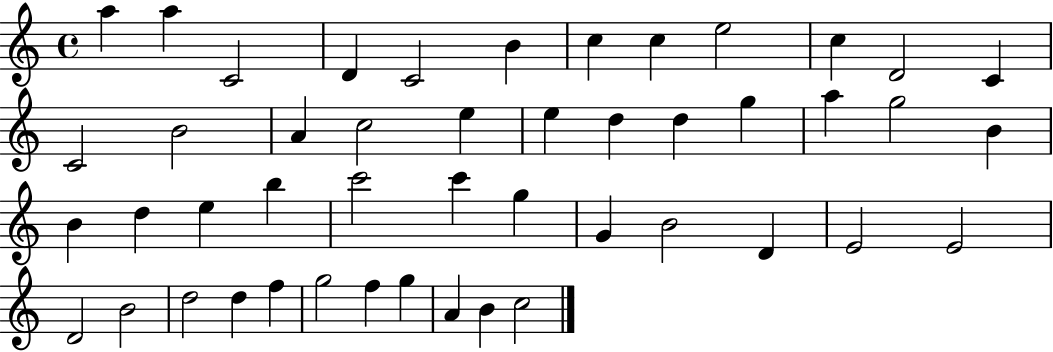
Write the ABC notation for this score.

X:1
T:
M:C
L:1/8
K:C
a2 a2 C4 | D2 C4 B2 | c2 c2 e4 | c2 D4 C2 |
C4 B4 | A2 c4 e2 | e2 d2 d2 g2 | a2 g4 B2 |
B2 d2 e2 b2 | c'4 c'2 g2 | G2 B4 D2 | E4 E4 |
D4 B4 | d4 d2 f2 | g4 f2 g2 | A2 B2 c4 |]